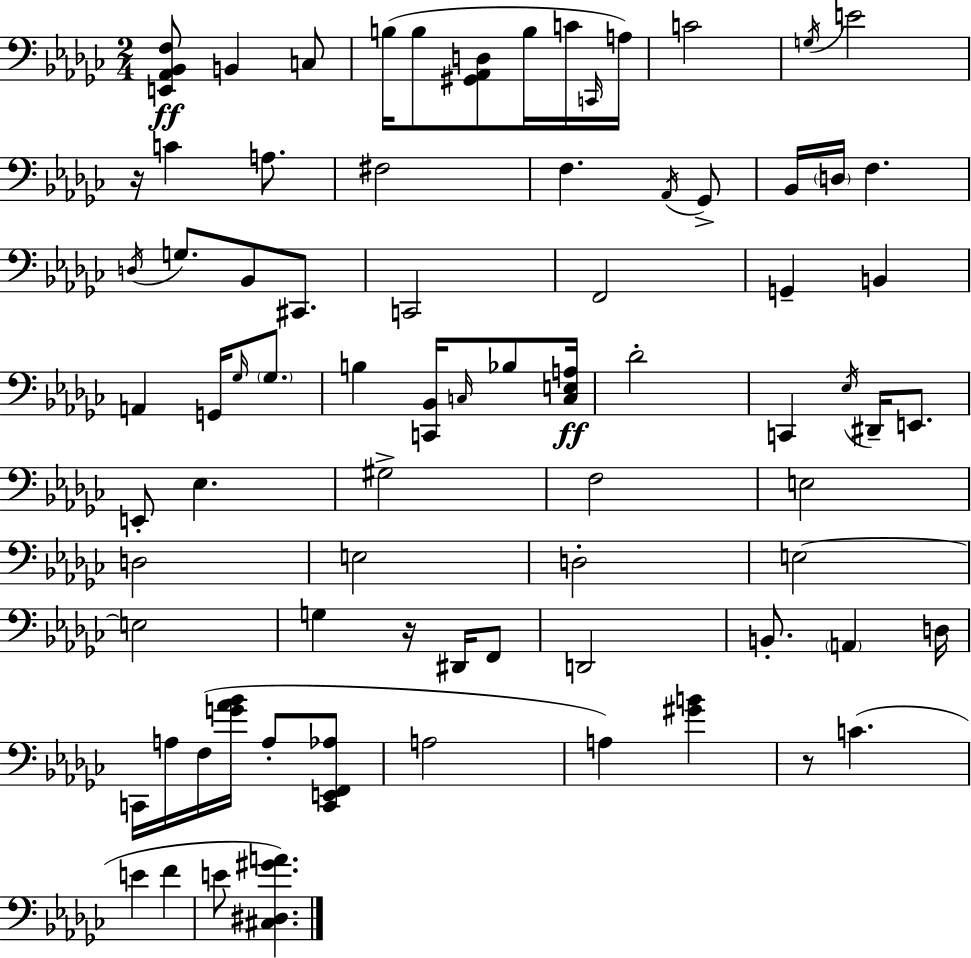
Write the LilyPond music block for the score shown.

{
  \clef bass
  \numericTimeSignature
  \time 2/4
  \key ees \minor
  <e, aes, bes, f>8\ff b,4 c8 | b16( b8 <gis, aes, d>8 b16 c'16 \grace { c,16 }) a16 | c'2 | \acciaccatura { g16 } e'2 | \break r16 c'4 a8. | fis2 | f4. \acciaccatura { aes,16 } ges,8-> | bes,16 \parenthesize d16 f4. | \break \acciaccatura { d16 } g8. bes,8 cis,8. | c,2 | f,2 | g,4-- b,4 | \break a,4 g,16 \grace { ges16 } \parenthesize ges8. | b4 <c, bes,>16 \grace { c16 } bes8 <c e a>16\ff | des'2-. | c,4 \acciaccatura { ees16 } dis,16-- e,8. | \break e,8-. ees4. | gis2-> | f2 | e2 | \break d2 | e2 | d2-. | e2~ | \break e2 | g4 r16 dis,16 f,8 | d,2 | b,8.-. \parenthesize a,4 d16 | \break c,16 a16 f16( <g' aes' bes'>16 a8-. <c, e, f, aes>8 | a2 | a4) <gis' b'>4 | r8 c'4.( | \break e'4 f'4 | e'8 <cis dis gis' a'>4.) | \bar "|."
}